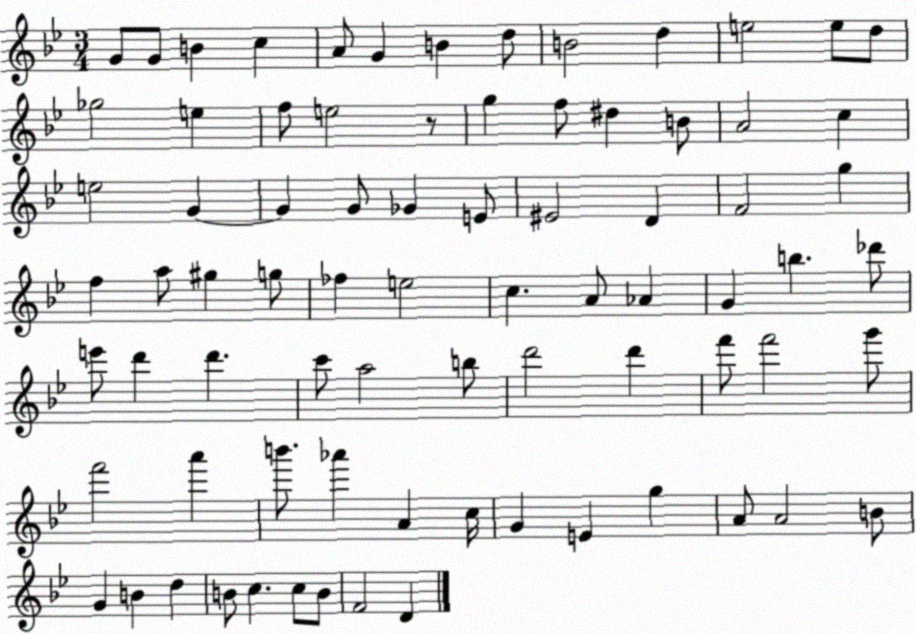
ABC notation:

X:1
T:
M:3/4
L:1/8
K:Bb
G G =B2 c2 | A G2 =B2 d | =B4 d2 | =e4 =e d |
_g4 =e2 | f =e4 z | g2 f ^d2 =B | A4 c2 |
=e4 G2- | G2 G _G2 =E | ^E4 D2 | F4 g2 |
f2 a ^g2 =g | _f2 =e4 | c3 A _A2 | G2 =b3 _d' |
=e' d'2 d'3 | c' a4 =b | d'4 d'2 | f' f'4 g' |
f'4 a'2 | =b'3/2 _a'2 =A2 c/2 | G2 =E2 g2 | A A4 =B |
G2 =B2 d2 | =B c3 c =B | F4 D2 |]